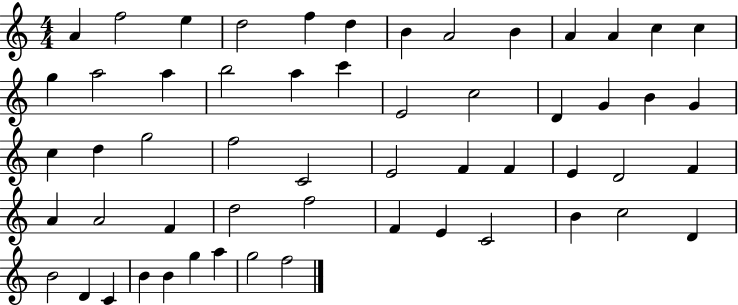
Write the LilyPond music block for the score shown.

{
  \clef treble
  \numericTimeSignature
  \time 4/4
  \key c \major
  a'4 f''2 e''4 | d''2 f''4 d''4 | b'4 a'2 b'4 | a'4 a'4 c''4 c''4 | \break g''4 a''2 a''4 | b''2 a''4 c'''4 | e'2 c''2 | d'4 g'4 b'4 g'4 | \break c''4 d''4 g''2 | f''2 c'2 | e'2 f'4 f'4 | e'4 d'2 f'4 | \break a'4 a'2 f'4 | d''2 f''2 | f'4 e'4 c'2 | b'4 c''2 d'4 | \break b'2 d'4 c'4 | b'4 b'4 g''4 a''4 | g''2 f''2 | \bar "|."
}